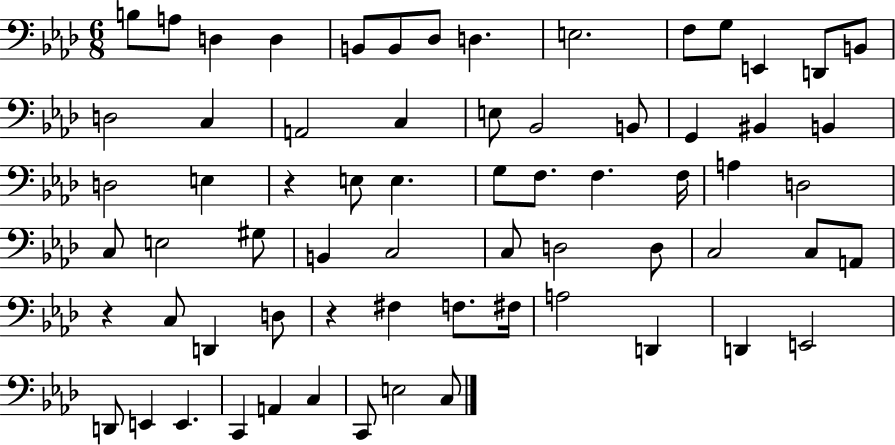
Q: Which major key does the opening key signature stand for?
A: Ab major